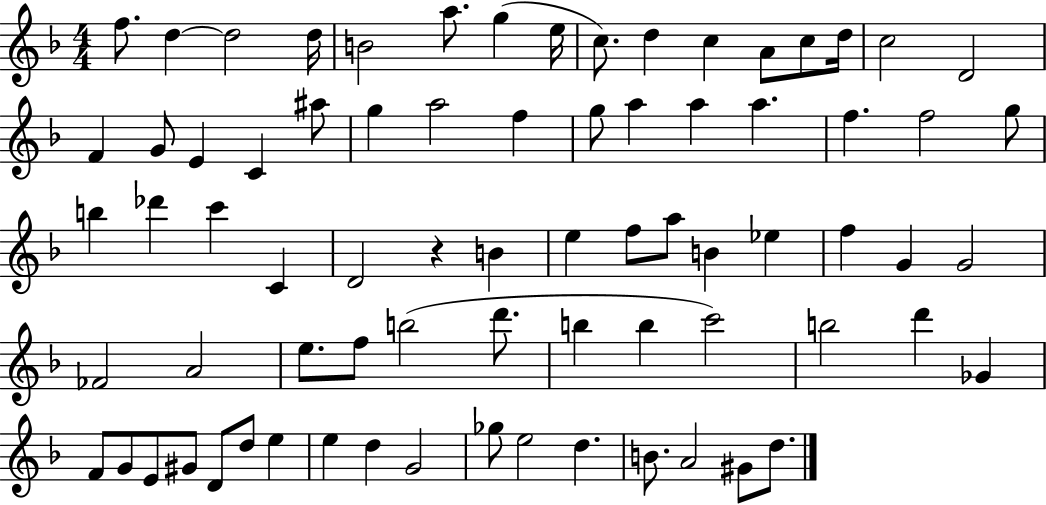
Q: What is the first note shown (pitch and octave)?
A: F5